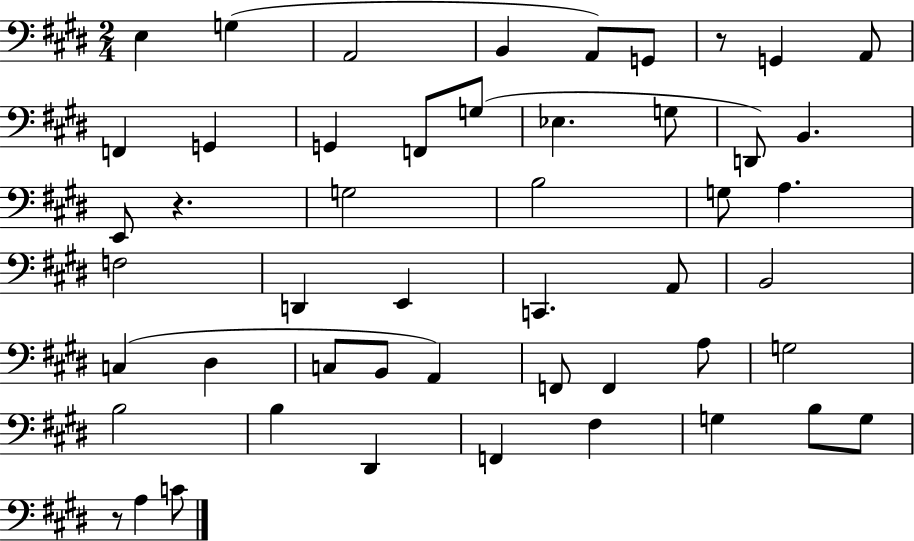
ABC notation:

X:1
T:
M:2/4
L:1/8
K:E clef=bass
E,2 (=G,2 | A,,4 | B,,2 A,,) =G,, | z =G,,2 A,, |
=F,,2 =G,,2 | =G,,2 =F,, (=G, | _E,3 =G, | =D,,) B,,3 |
E,, z3 | =G,4 | B,4 | =G, A,3 |
=F,4 | =D,,2 E,,2 | =C,,3 A,, | B,,4 |
(=C,2 D,2 | =C, B,, A,,2) | =F,, =F,,2 A, | =G,4 |
B,4 | B,2 D,,2 | =F,,2 ^F,2 | =G,2 B, =G, |
z A,2 =C |]